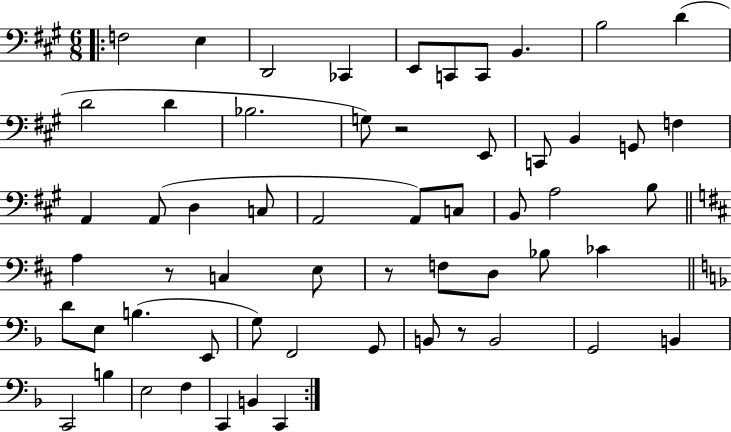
{
  \clef bass
  \numericTimeSignature
  \time 6/8
  \key a \major
  \repeat volta 2 { \bar ".|:" f2 e4 | d,2 ces,4 | e,8 c,8 c,8 b,4. | b2 d'4( | \break d'2 d'4 | bes2. | g8) r2 e,8 | c,8 b,4 g,8 f4 | \break a,4 a,8( d4 c8 | a,2 a,8) c8 | b,8 a2 b8 | \bar "||" \break \key b \minor a4 r8 c4 e8 | r8 f8 d8 bes8 ces'4 | \bar "||" \break \key f \major d'8 e8 b4.( e,8 | g8) f,2 g,8 | b,8 r8 b,2 | g,2 b,4 | \break c,2 b4 | e2 f4 | c,4 b,4 c,4 | }
}